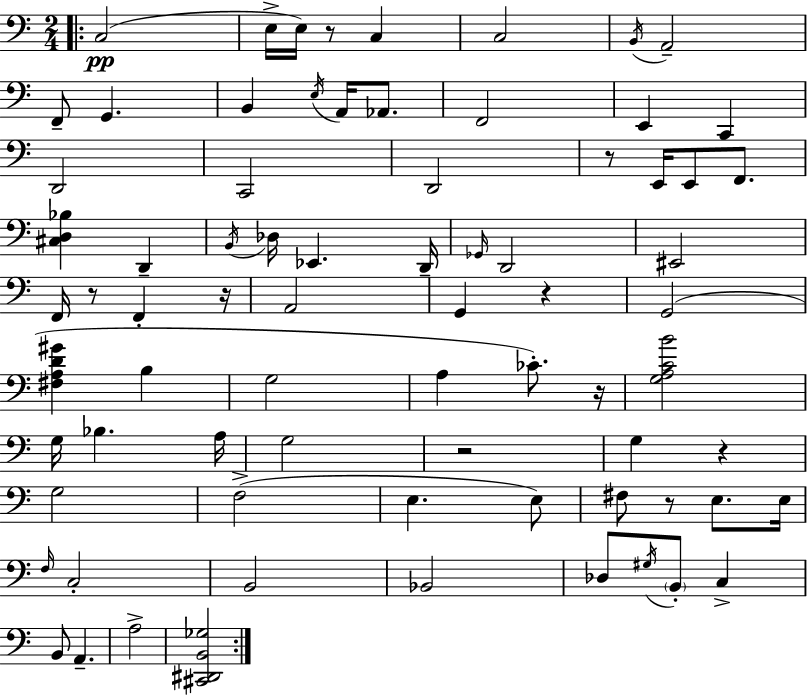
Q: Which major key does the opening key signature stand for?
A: C major